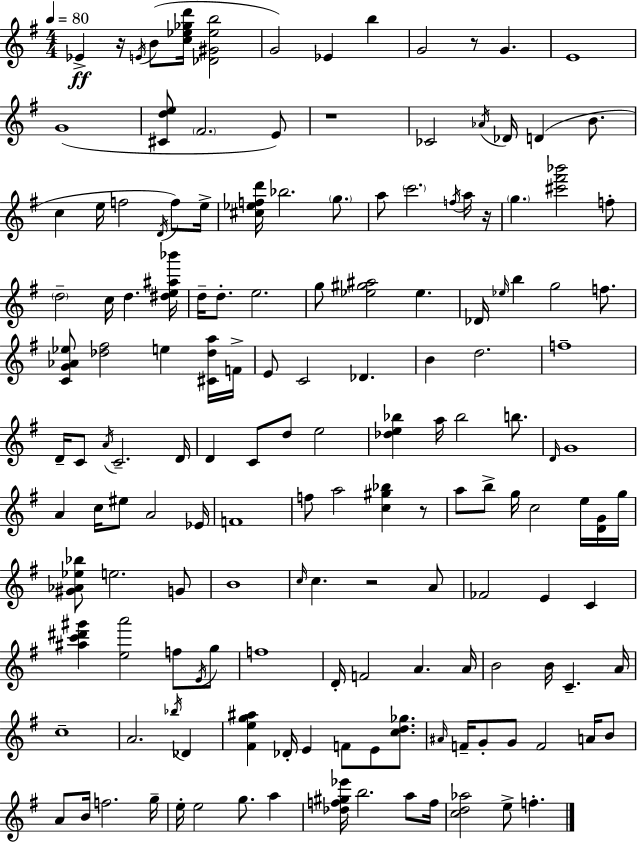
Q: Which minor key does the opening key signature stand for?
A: E minor